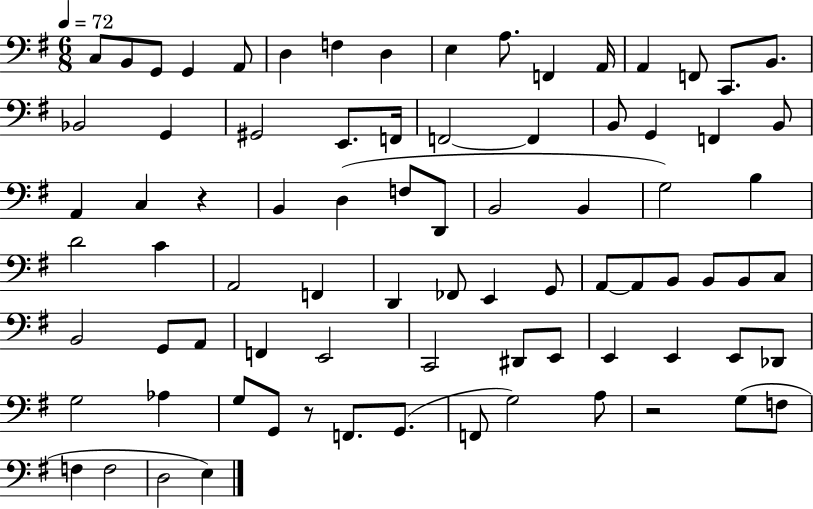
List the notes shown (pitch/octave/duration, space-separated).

C3/e B2/e G2/e G2/q A2/e D3/q F3/q D3/q E3/q A3/e. F2/q A2/s A2/q F2/e C2/e. B2/e. Bb2/h G2/q G#2/h E2/e. F2/s F2/h F2/q B2/e G2/q F2/q B2/e A2/q C3/q R/q B2/q D3/q F3/e D2/e B2/h B2/q G3/h B3/q D4/h C4/q A2/h F2/q D2/q Fb2/e E2/q G2/e A2/e A2/e B2/e B2/e B2/e C3/e B2/h G2/e A2/e F2/q E2/h C2/h D#2/e E2/e E2/q E2/q E2/e Db2/e G3/h Ab3/q G3/e G2/e R/e F2/e. G2/e. F2/e G3/h A3/e R/h G3/e F3/e F3/q F3/h D3/h E3/q